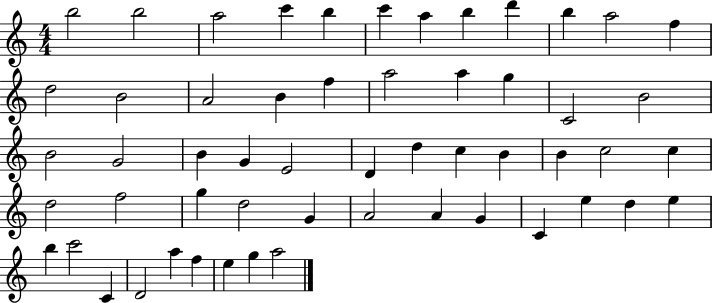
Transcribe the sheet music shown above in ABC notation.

X:1
T:
M:4/4
L:1/8
K:C
b4 b4 | a4 c'2 b2 | c'2 a2 b2 d'2 | b2 a4 f2 |
d4 B4 | A4 B2 f2 | a4 a2 g2 | C4 B4 |
B4 G4 | B2 G2 E4 | D2 d2 c2 B2 | B2 c4 c2 |
d4 f4 | g2 d4 G2 | A4 A2 G2 | C2 e2 d2 e2 |
b2 c'4 C2 | D4 a2 f2 | e2 g2 a4 |]